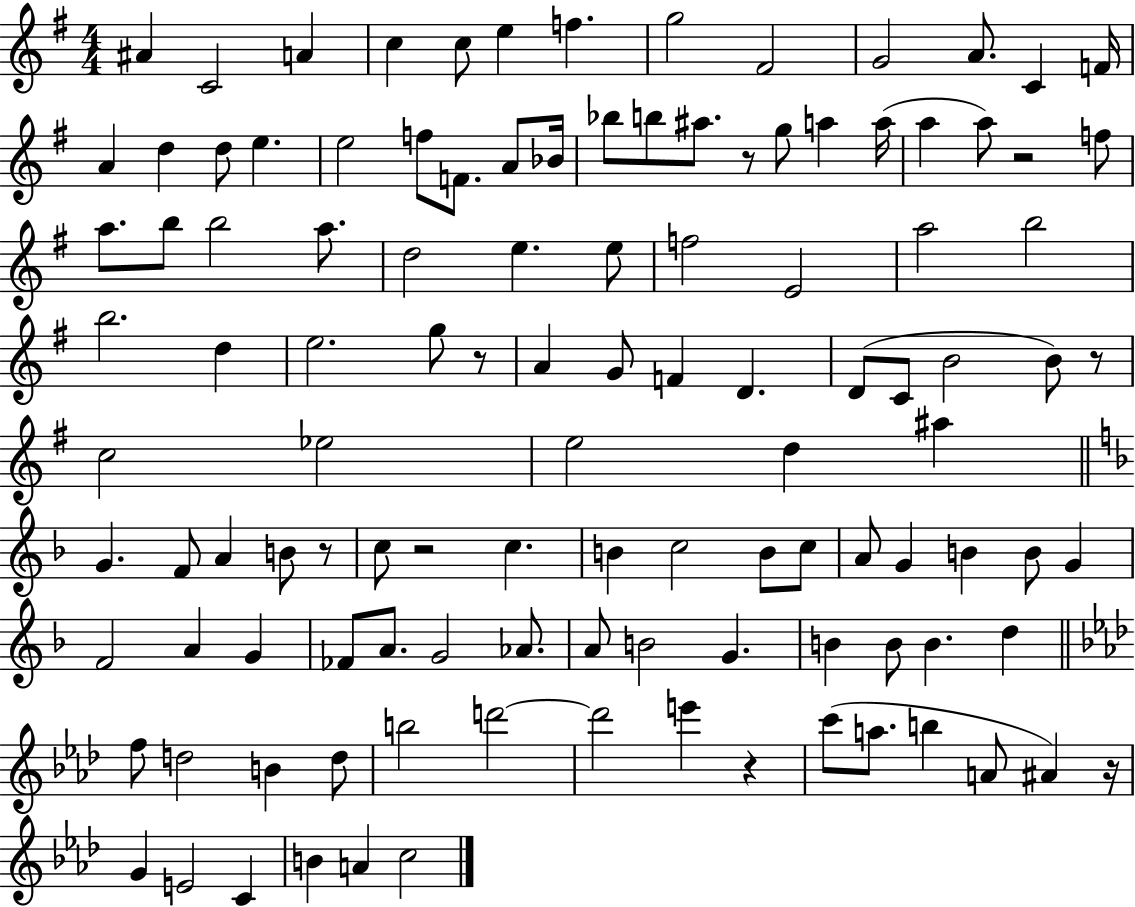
{
  \clef treble
  \numericTimeSignature
  \time 4/4
  \key g \major
  ais'4 c'2 a'4 | c''4 c''8 e''4 f''4. | g''2 fis'2 | g'2 a'8. c'4 f'16 | \break a'4 d''4 d''8 e''4. | e''2 f''8 f'8. a'8 bes'16 | bes''8 b''8 ais''8. r8 g''8 a''4 a''16( | a''4 a''8) r2 f''8 | \break a''8. b''8 b''2 a''8. | d''2 e''4. e''8 | f''2 e'2 | a''2 b''2 | \break b''2. d''4 | e''2. g''8 r8 | a'4 g'8 f'4 d'4. | d'8( c'8 b'2 b'8) r8 | \break c''2 ees''2 | e''2 d''4 ais''4 | \bar "||" \break \key d \minor g'4. f'8 a'4 b'8 r8 | c''8 r2 c''4. | b'4 c''2 b'8 c''8 | a'8 g'4 b'4 b'8 g'4 | \break f'2 a'4 g'4 | fes'8 a'8. g'2 aes'8. | a'8 b'2 g'4. | b'4 b'8 b'4. d''4 | \break \bar "||" \break \key f \minor f''8 d''2 b'4 d''8 | b''2 d'''2~ | d'''2 e'''4 r4 | c'''8( a''8. b''4 a'8 ais'4) r16 | \break g'4 e'2 c'4 | b'4 a'4 c''2 | \bar "|."
}